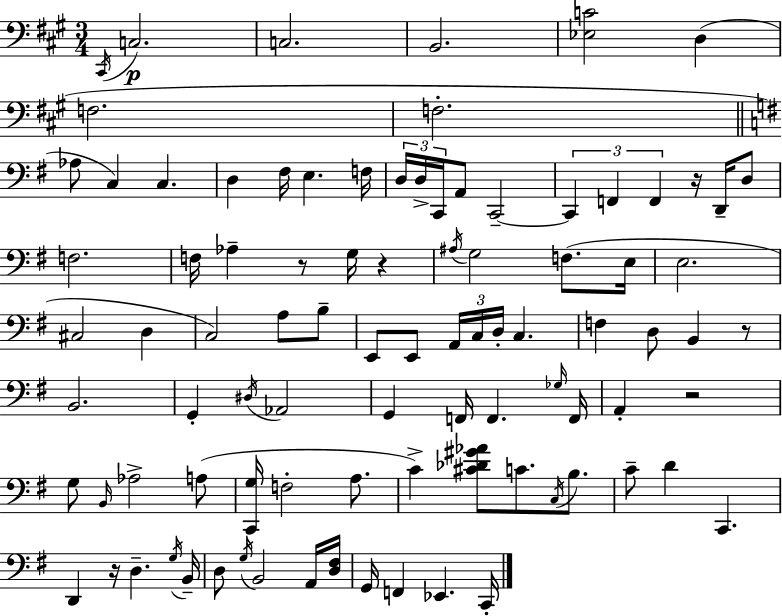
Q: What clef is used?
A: bass